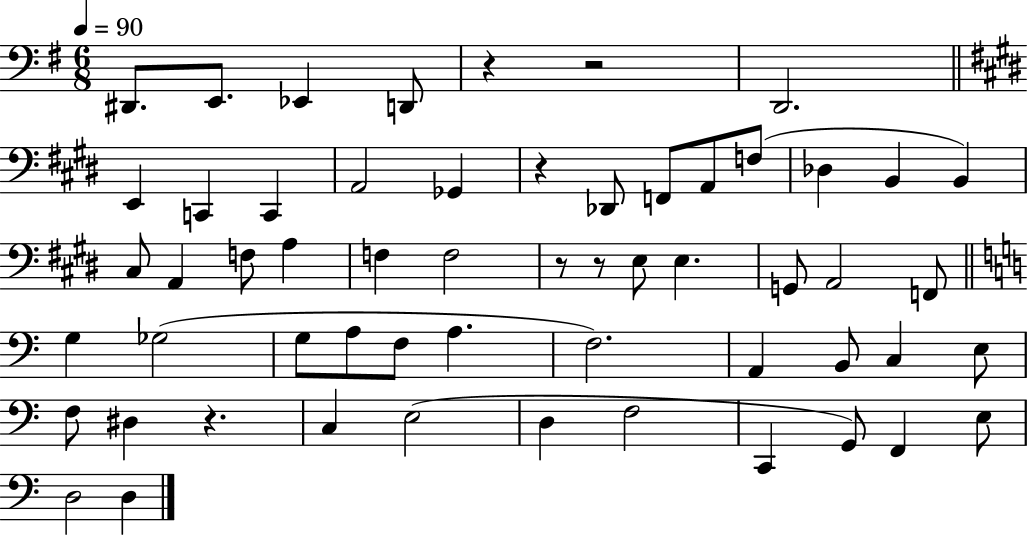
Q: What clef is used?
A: bass